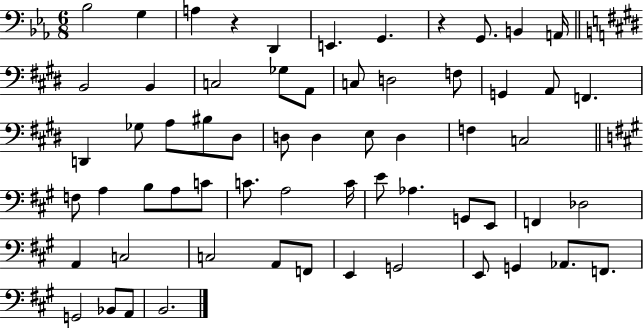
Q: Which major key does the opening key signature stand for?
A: Eb major